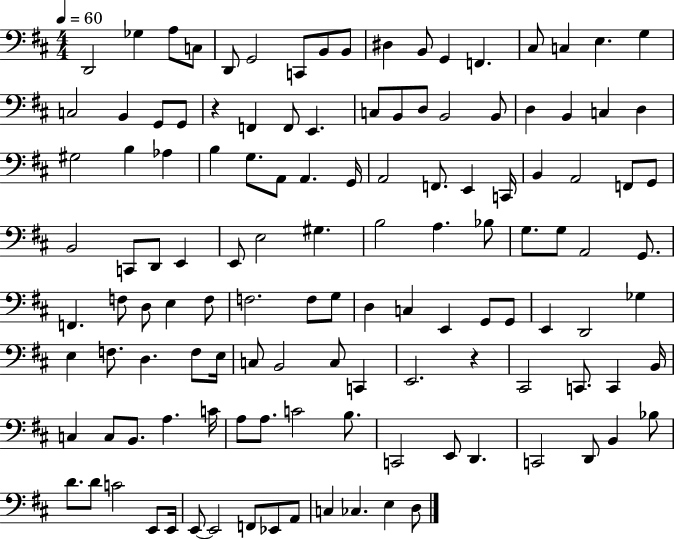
{
  \clef bass
  \numericTimeSignature
  \time 4/4
  \key d \major
  \tempo 4 = 60
  d,2 ges4 a8 c8 | d,8 g,2 c,8 b,8 b,8 | dis4 b,8 g,4 f,4. | cis8 c4 e4. g4 | \break c2 b,4 g,8 g,8 | r4 f,4 f,8 e,4. | c8 b,8 d8 b,2 b,8 | d4 b,4 c4 d4 | \break gis2 b4 aes4 | b4 g8. a,8 a,4. g,16 | a,2 f,8. e,4 c,16 | b,4 a,2 f,8 g,8 | \break b,2 c,8 d,8 e,4 | e,8 e2 gis4. | b2 a4. bes8 | g8. g8 a,2 g,8. | \break f,4. f8 d8 e4 f8 | f2. f8 g8 | d4 c4 e,4 g,8 g,8 | e,4 d,2 ges4 | \break e4 f8. d4. f8 e16 | c8 b,2 c8 c,4 | e,2. r4 | cis,2 c,8. c,4 b,16 | \break c4 c8 b,8. a4. c'16 | a8 a8. c'2 b8. | c,2 e,8 d,4. | c,2 d,8 b,4 bes8 | \break d'8. d'8 c'2 e,8 e,16 | e,8~ e,2 f,8 ees,8 a,8 | c4 ces4. e4 d8 | \bar "|."
}